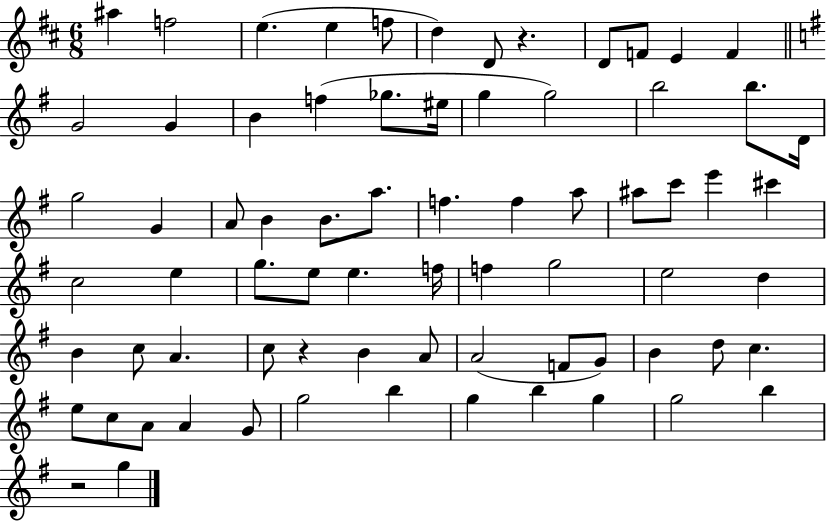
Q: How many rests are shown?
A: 3